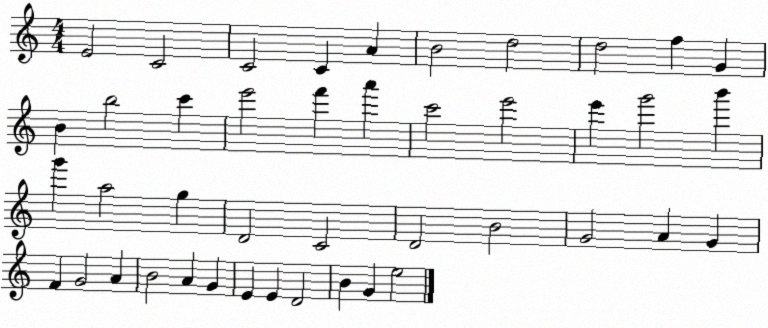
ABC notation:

X:1
T:
M:4/4
L:1/8
K:C
E4 C4 | C4 C2 A2 | B4 d4 | d4 f2 G2 |
B2 b4 c'2 | e'4 f'2 a'2 | c'4 e'4 | e'2 g'4 b'2 |
g'2 a4 g2 | D4 C4 | D4 B4 | G4 A2 G2 |
F2 G4 A2 | B4 A2 G2 | E2 E2 D4 | B2 G2 e4 |]